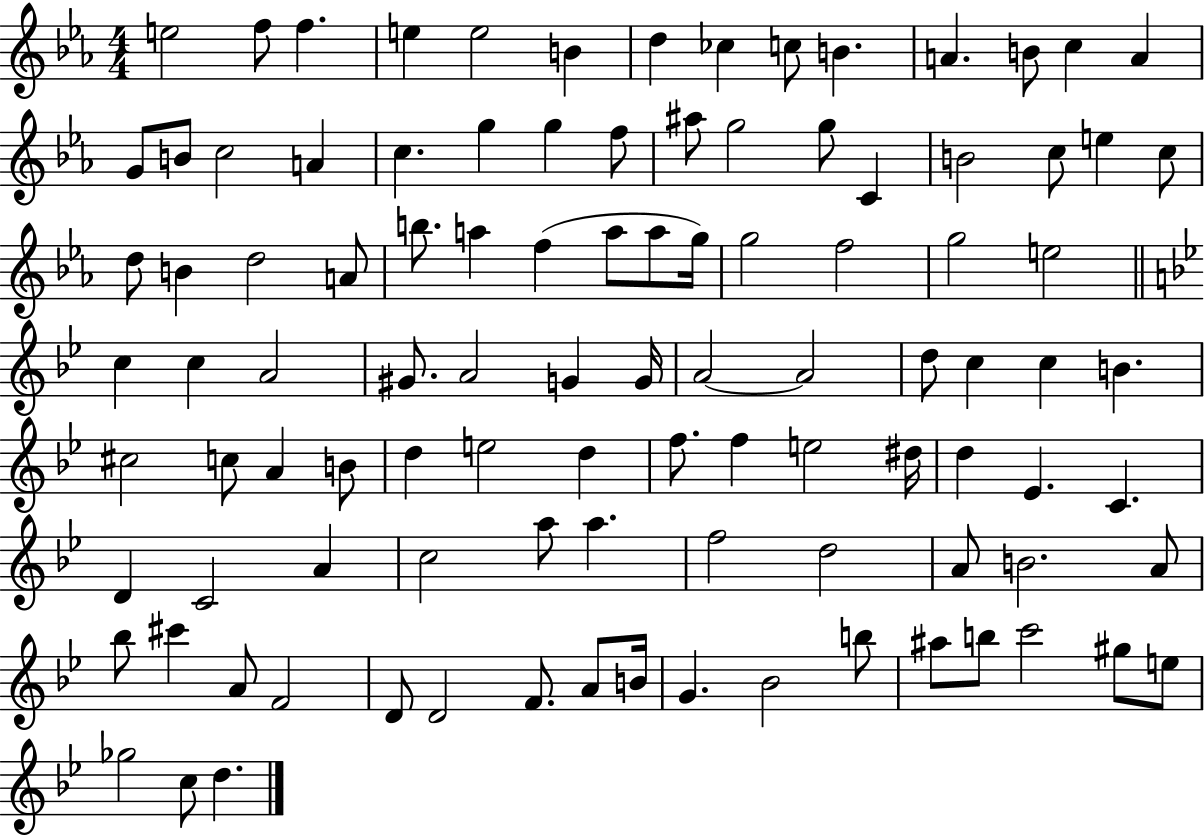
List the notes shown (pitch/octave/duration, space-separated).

E5/h F5/e F5/q. E5/q E5/h B4/q D5/q Cb5/q C5/e B4/q. A4/q. B4/e C5/q A4/q G4/e B4/e C5/h A4/q C5/q. G5/q G5/q F5/e A#5/e G5/h G5/e C4/q B4/h C5/e E5/q C5/e D5/e B4/q D5/h A4/e B5/e. A5/q F5/q A5/e A5/e G5/s G5/h F5/h G5/h E5/h C5/q C5/q A4/h G#4/e. A4/h G4/q G4/s A4/h A4/h D5/e C5/q C5/q B4/q. C#5/h C5/e A4/q B4/e D5/q E5/h D5/q F5/e. F5/q E5/h D#5/s D5/q Eb4/q. C4/q. D4/q C4/h A4/q C5/h A5/e A5/q. F5/h D5/h A4/e B4/h. A4/e Bb5/e C#6/q A4/e F4/h D4/e D4/h F4/e. A4/e B4/s G4/q. Bb4/h B5/e A#5/e B5/e C6/h G#5/e E5/e Gb5/h C5/e D5/q.